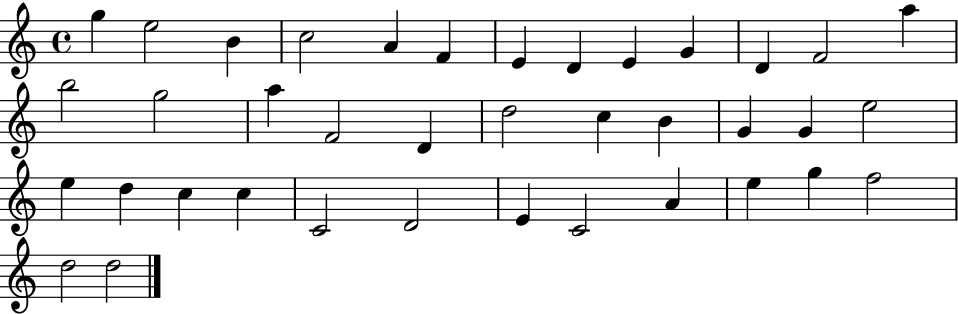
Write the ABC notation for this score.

X:1
T:
M:C
L:1/8
K:C
g2 e4 B2 | c4 A2 F2 | E2 D2 E2 G2 | D2 F4 a2 |
b4 g4 | a2 F4 D2 | d4 c2 B2 | G2 G2 e4 |
e2 d2 c2 c2 | C4 D4 | E2 C4 A2 | e2 g2 f4 |
d4 d4 |]